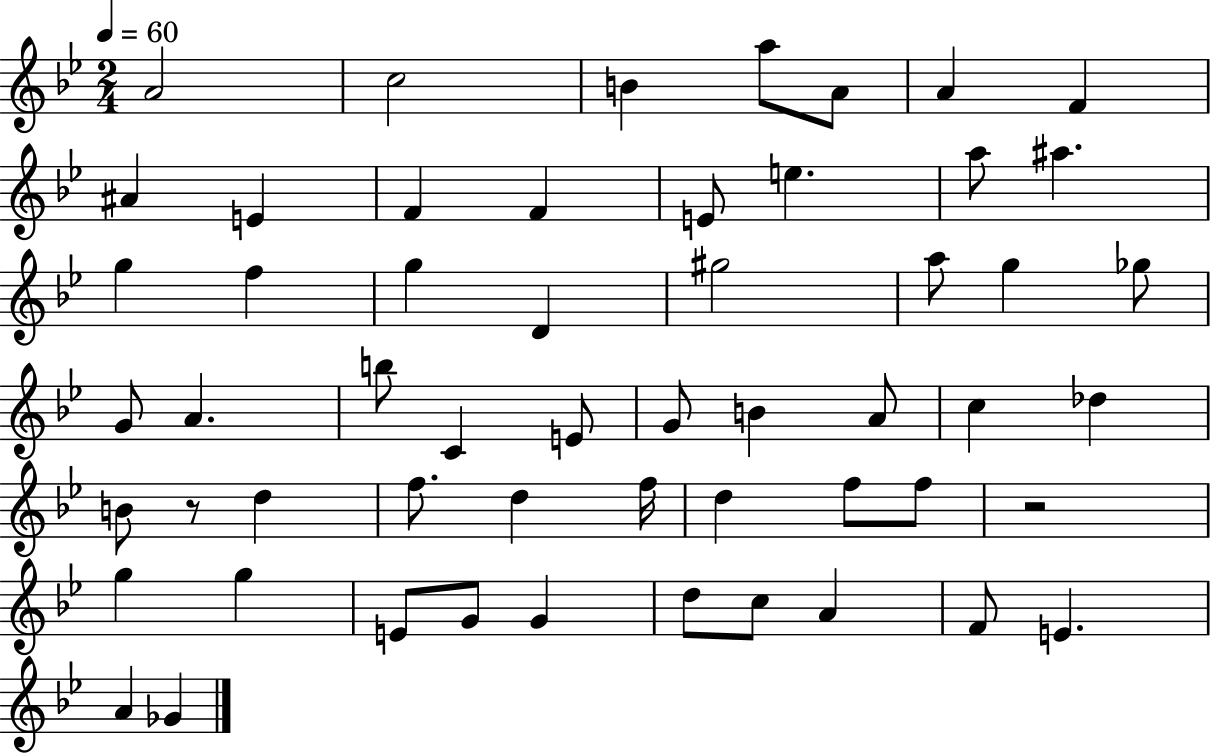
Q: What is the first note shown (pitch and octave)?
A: A4